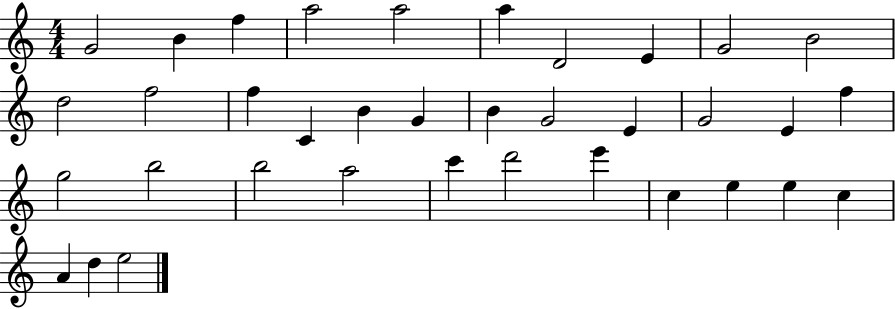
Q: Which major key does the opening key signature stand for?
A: C major